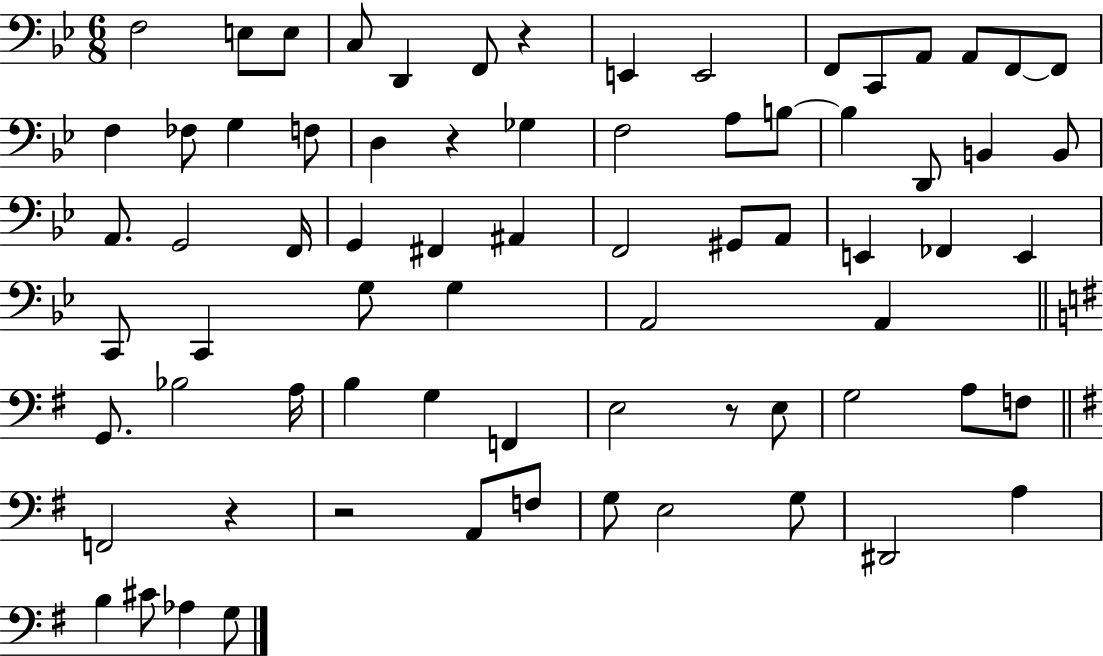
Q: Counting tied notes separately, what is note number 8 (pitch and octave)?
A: E2